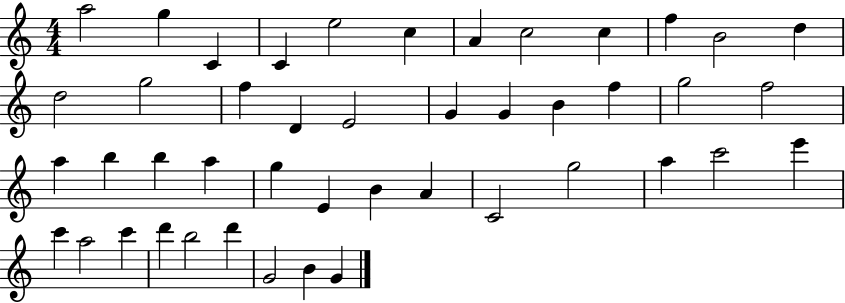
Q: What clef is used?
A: treble